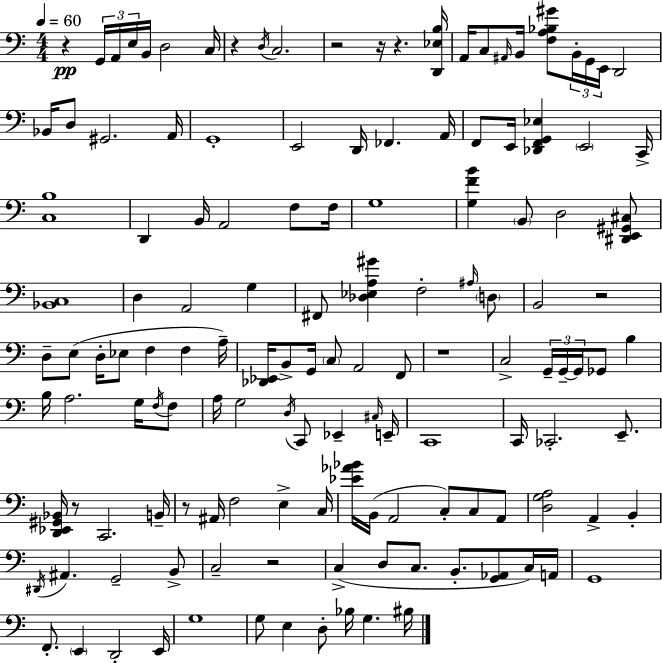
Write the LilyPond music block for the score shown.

{
  \clef bass
  \numericTimeSignature
  \time 4/4
  \key c \major
  \tempo 4 = 60
  r4\pp \tuplet 3/2 { g,16 a,16 e16 } b,16 d2 c16 | r4 \acciaccatura { d16 } c2. | r2 r16 r4. <d, ees b>16 | a,16 c8 \grace { ais,16 } b,16 <f a bes gis'>8 \tuplet 3/2 { b,16-. g,16 e,16 } d,2 | \break bes,16 d8 gis,2. a,16 | g,1-. | e,2 d,16 fes,4. a,16 | f,8 e,16 <des, f, g, ees>4 \parenthesize e,2 c,16-> | \break <c b>1 | d,4 b,16 a,2 f8 f16 | g1 | <g f' b'>4 \parenthesize b,8 d2 <dis, e, gis, cis>8 | \break <bes, c>1 | d4 a,2 g4 | fis,8 <des ees a gis'>4 f2-. \grace { ais16 } \parenthesize d8 | b,2 r2 | \break d8-- e8( d16-. ees8 f4 f4 a16--) | <des, ees,>16 b,8-> g,16 \parenthesize c8 a,2 f,8 | r1 | c2-> \tuplet 3/2 { g,16-- g,16--~ g,16 } ges,8 b4 | \break b16 a2. g16 \acciaccatura { f16 } f8 | a16 g2 \acciaccatura { d16 } c,8 ees,4-- \grace { cis16 } e,16-- | c,1 | c,16 ces,2.-. e,8.-- | \break <d, ees, gis, bes,>16 r8 c,2. b,16-- | r8 ais,16 f2 e4-> c16 | <ees' aes' bes'>16 b,16( a,2 c8-.) c8 a,8 | <d g a>2 a,4-> b,4-. | \break \acciaccatura { dis,16 } ais,4. g,2-- b,8-> | c2-- r2 | c4->( d8 c8. b,8.-. <g, aes,>8 c16) a,16 | g,1 | \break f,8.-. \parenthesize e,4 d,2-. e,16 | g1 | g8 e4 d8-. bes16 g4. bis16 | \bar "|."
}